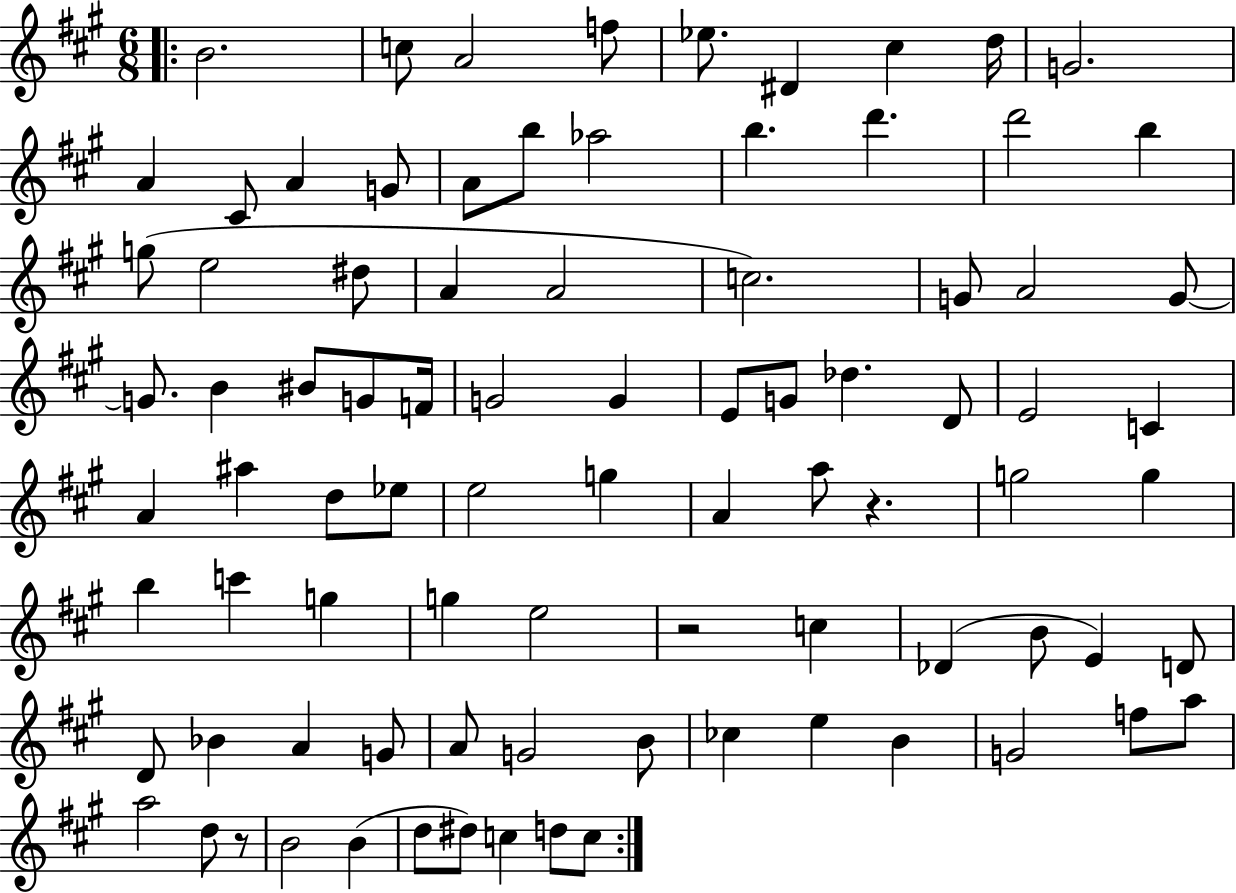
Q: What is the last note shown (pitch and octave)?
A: C5